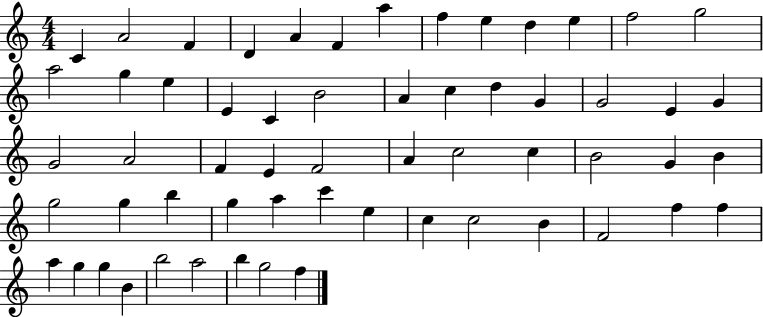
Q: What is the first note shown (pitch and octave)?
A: C4